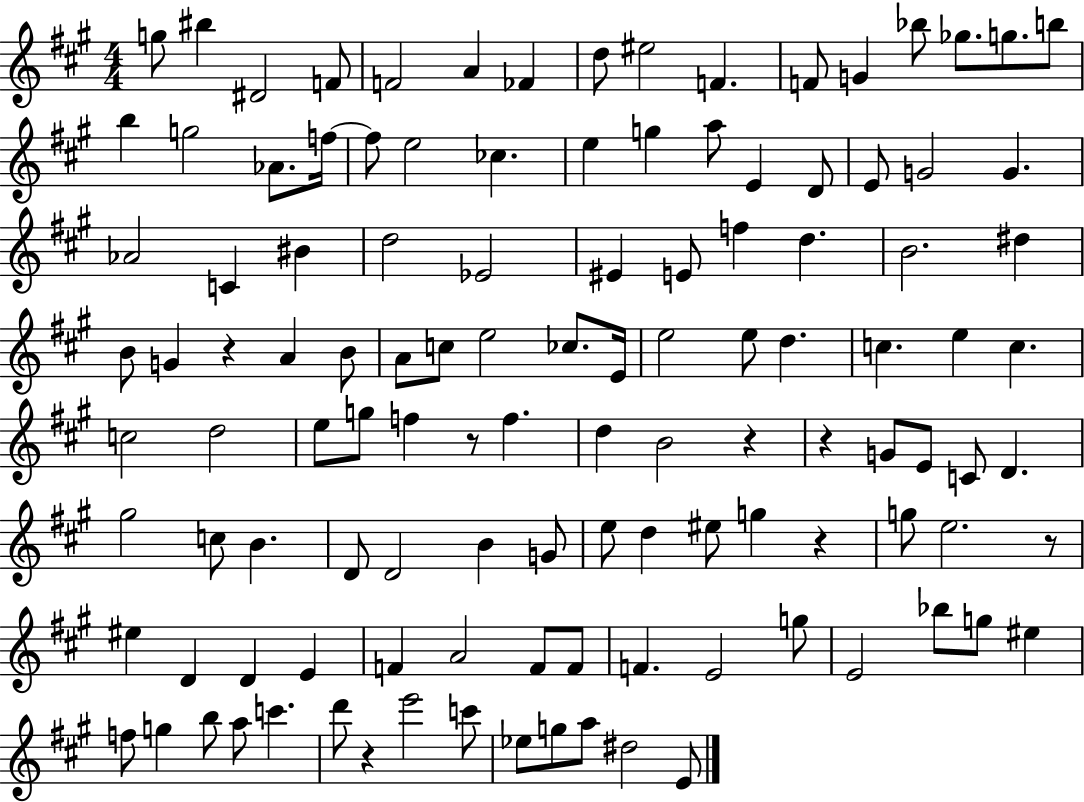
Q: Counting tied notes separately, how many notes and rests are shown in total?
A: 117